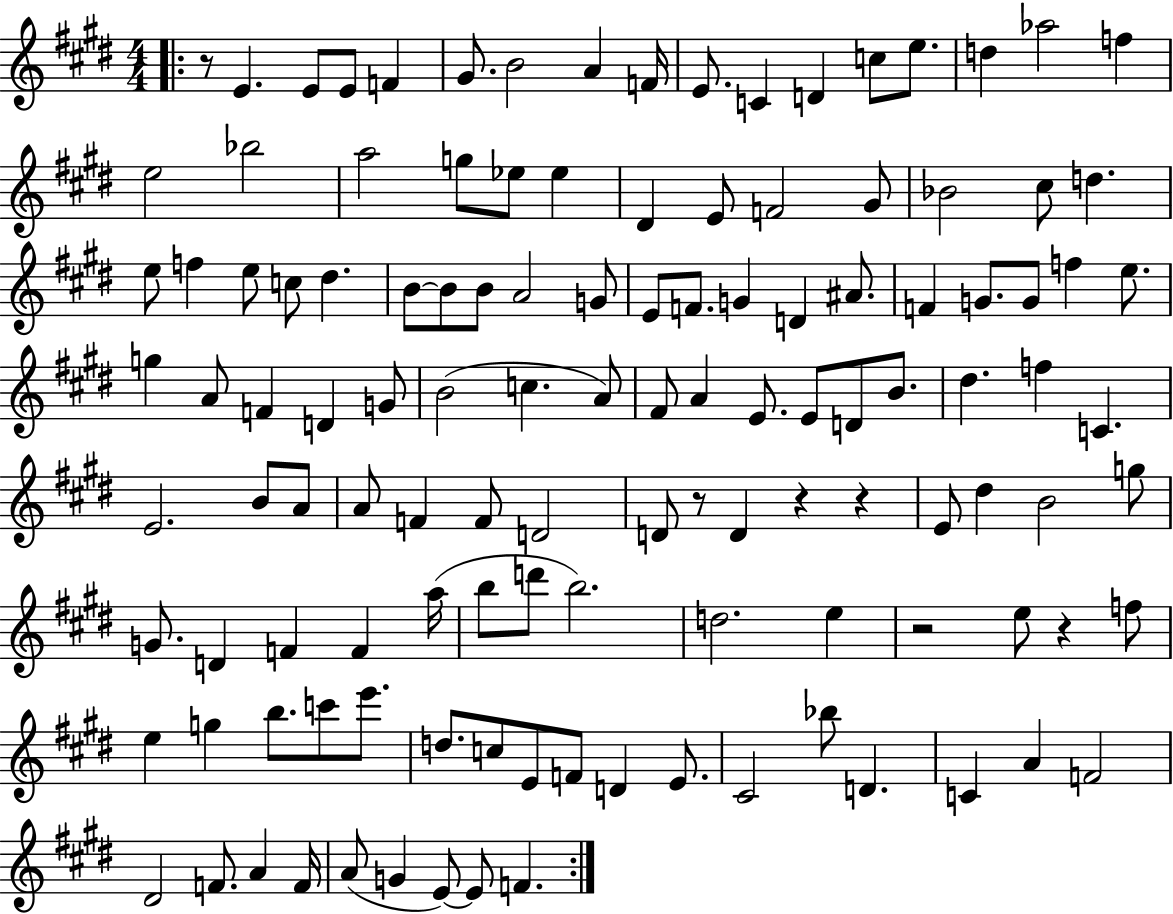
{
  \clef treble
  \numericTimeSignature
  \time 4/4
  \key e \major
  \repeat volta 2 { \bar ".|:" r8 e'4. e'8 e'8 f'4 | gis'8. b'2 a'4 f'16 | e'8. c'4 d'4 c''8 e''8. | d''4 aes''2 f''4 | \break e''2 bes''2 | a''2 g''8 ees''8 ees''4 | dis'4 e'8 f'2 gis'8 | bes'2 cis''8 d''4. | \break e''8 f''4 e''8 c''8 dis''4. | b'8~ b'8 b'8 a'2 g'8 | e'8 f'8. g'4 d'4 ais'8. | f'4 g'8. g'8 f''4 e''8. | \break g''4 a'8 f'4 d'4 g'8 | b'2( c''4. a'8) | fis'8 a'4 e'8. e'8 d'8 b'8. | dis''4. f''4 c'4. | \break e'2. b'8 a'8 | a'8 f'4 f'8 d'2 | d'8 r8 d'4 r4 r4 | e'8 dis''4 b'2 g''8 | \break g'8. d'4 f'4 f'4 a''16( | b''8 d'''8 b''2.) | d''2. e''4 | r2 e''8 r4 f''8 | \break e''4 g''4 b''8. c'''8 e'''8. | d''8. c''8 e'8 f'8 d'4 e'8. | cis'2 bes''8 d'4. | c'4 a'4 f'2 | \break dis'2 f'8. a'4 f'16 | a'8( g'4 e'8~) e'8 f'4. | }
}